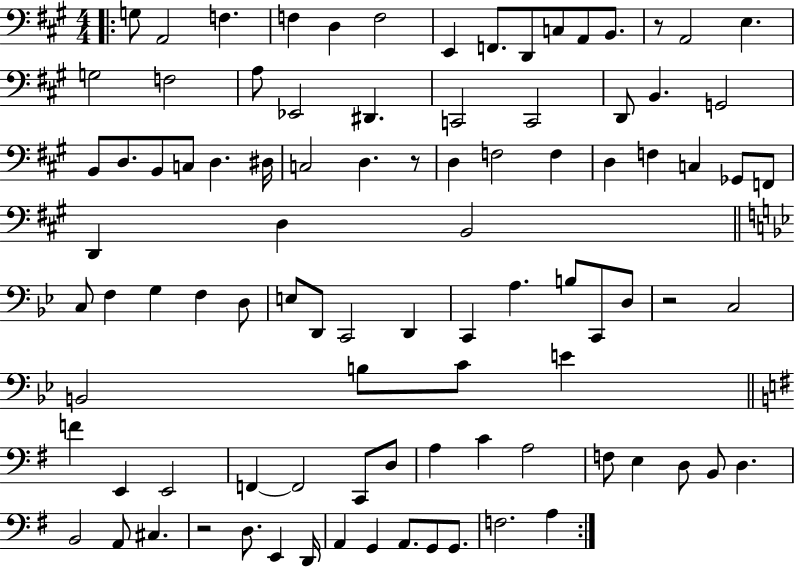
G3/e A2/h F3/q. F3/q D3/q F3/h E2/q F2/e. D2/e C3/e A2/e B2/e. R/e A2/h E3/q. G3/h F3/h A3/e Eb2/h D#2/q. C2/h C2/h D2/e B2/q. G2/h B2/e D3/e. B2/e C3/e D3/q. D#3/s C3/h D3/q. R/e D3/q F3/h F3/q D3/q F3/q C3/q Gb2/e F2/e D2/q D3/q B2/h C3/e F3/q G3/q F3/q D3/e E3/e D2/e C2/h D2/q C2/q A3/q. B3/e C2/e D3/e R/h C3/h B2/h B3/e C4/e E4/q F4/q E2/q E2/h F2/q F2/h C2/e D3/e A3/q C4/q A3/h F3/e E3/q D3/e B2/e D3/q. B2/h A2/e C#3/q. R/h D3/e. E2/q D2/s A2/q G2/q A2/e. G2/e G2/e. F3/h. A3/q